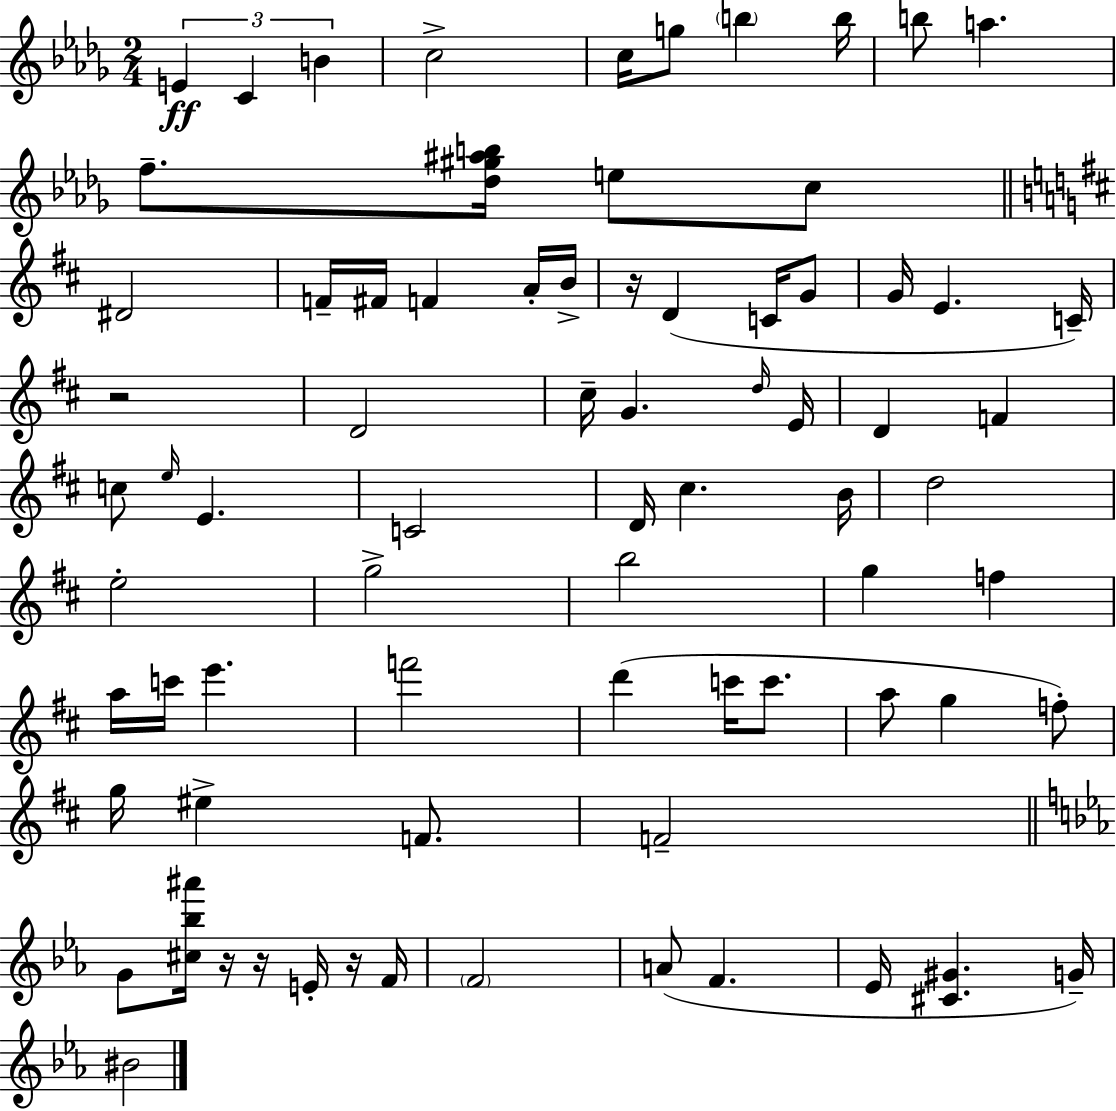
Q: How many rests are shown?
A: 5